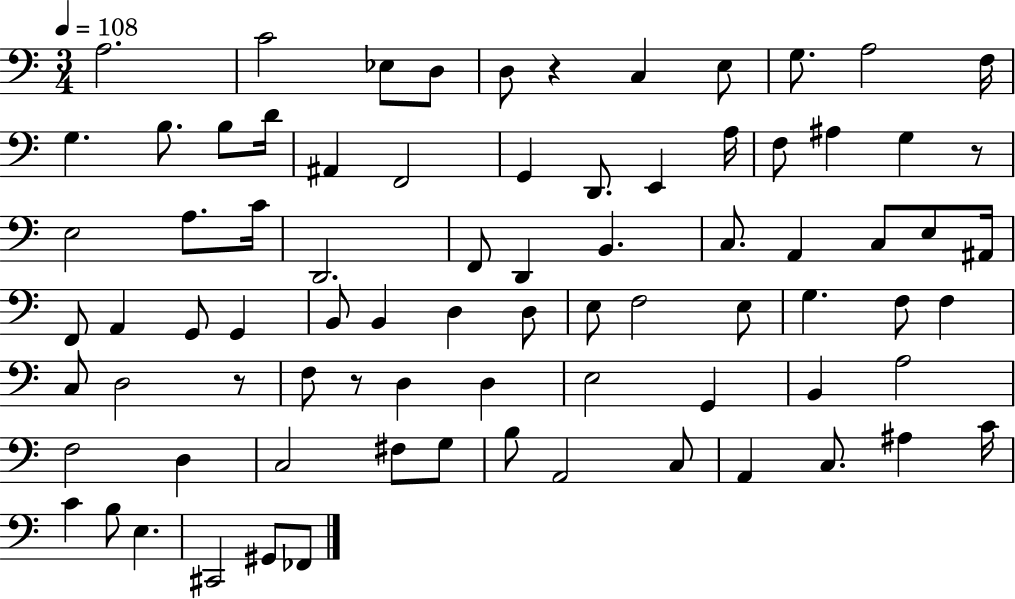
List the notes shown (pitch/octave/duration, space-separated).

A3/h. C4/h Eb3/e D3/e D3/e R/q C3/q E3/e G3/e. A3/h F3/s G3/q. B3/e. B3/e D4/s A#2/q F2/h G2/q D2/e. E2/q A3/s F3/e A#3/q G3/q R/e E3/h A3/e. C4/s D2/h. F2/e D2/q B2/q. C3/e. A2/q C3/e E3/e A#2/s F2/e A2/q G2/e G2/q B2/e B2/q D3/q D3/e E3/e F3/h E3/e G3/q. F3/e F3/q C3/e D3/h R/e F3/e R/e D3/q D3/q E3/h G2/q B2/q A3/h F3/h D3/q C3/h F#3/e G3/e B3/e A2/h C3/e A2/q C3/e. A#3/q C4/s C4/q B3/e E3/q. C#2/h G#2/e Fb2/e